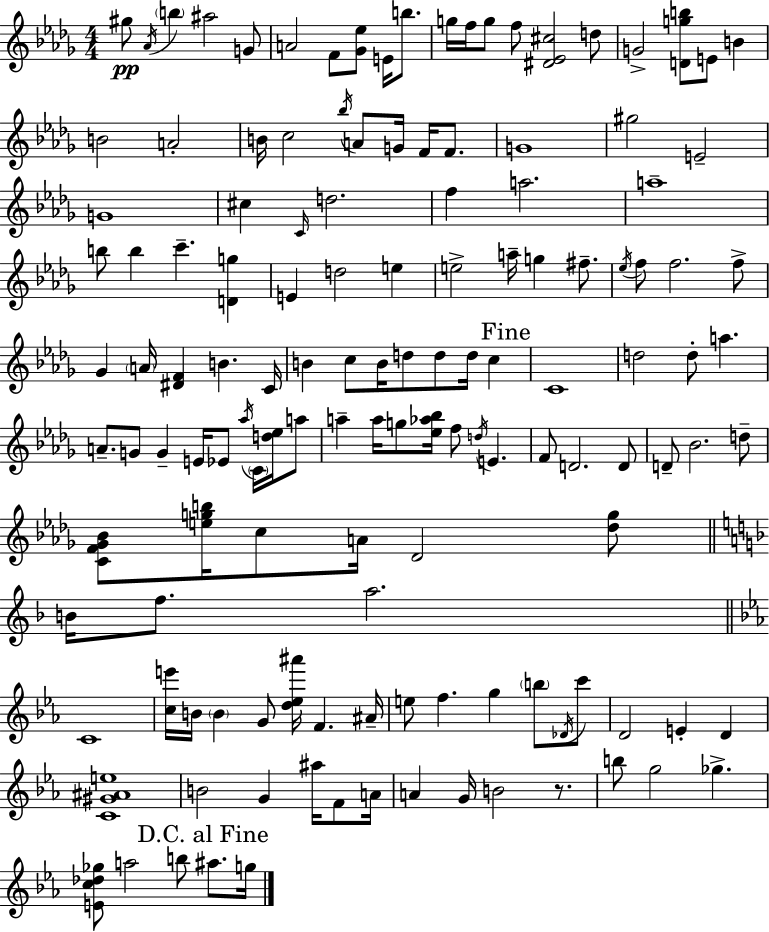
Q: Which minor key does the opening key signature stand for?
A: Bb minor